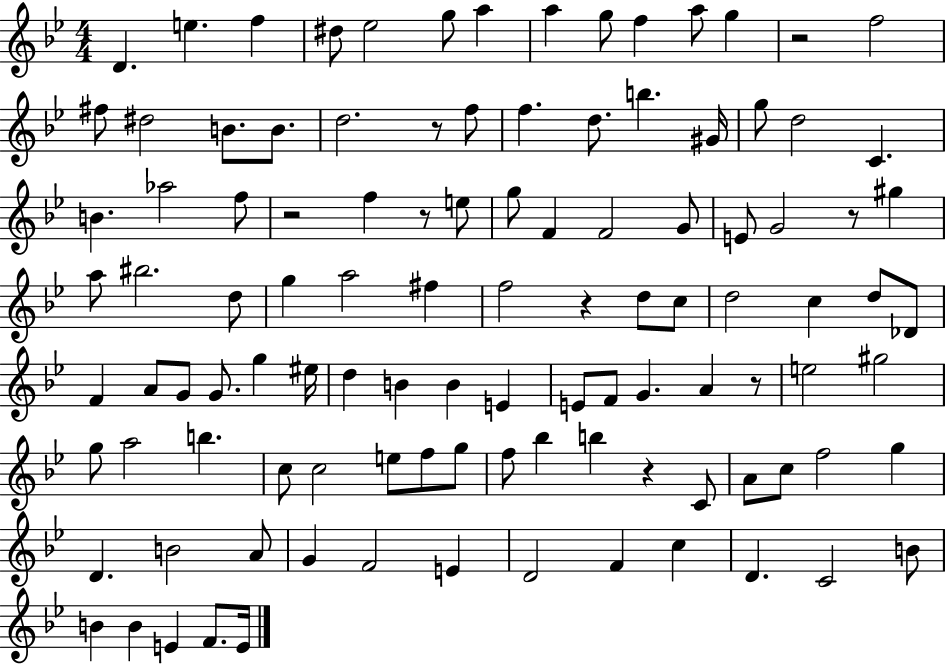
D4/q. E5/q. F5/q D#5/e Eb5/h G5/e A5/q A5/q G5/e F5/q A5/e G5/q R/h F5/h F#5/e D#5/h B4/e. B4/e. D5/h. R/e F5/e F5/q. D5/e. B5/q. G#4/s G5/e D5/h C4/q. B4/q. Ab5/h F5/e R/h F5/q R/e E5/e G5/e F4/q F4/h G4/e E4/e G4/h R/e G#5/q A5/e B#5/h. D5/e G5/q A5/h F#5/q F5/h R/q D5/e C5/e D5/h C5/q D5/e Db4/e F4/q A4/e G4/e G4/e. G5/q E#5/s D5/q B4/q B4/q E4/q E4/e F4/e G4/q. A4/q R/e E5/h G#5/h G5/e A5/h B5/q. C5/e C5/h E5/e F5/e G5/e F5/e Bb5/q B5/q R/q C4/e A4/e C5/e F5/h G5/q D4/q. B4/h A4/e G4/q F4/h E4/q D4/h F4/q C5/q D4/q. C4/h B4/e B4/q B4/q E4/q F4/e. E4/s